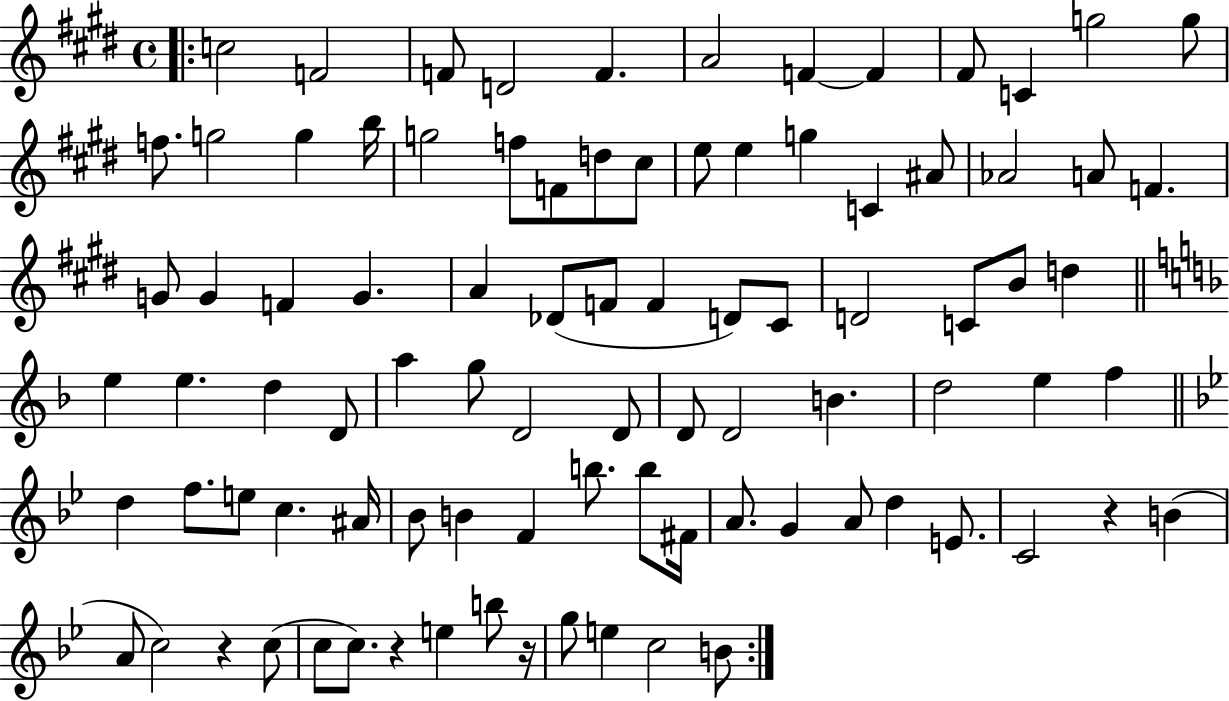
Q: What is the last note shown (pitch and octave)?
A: B4